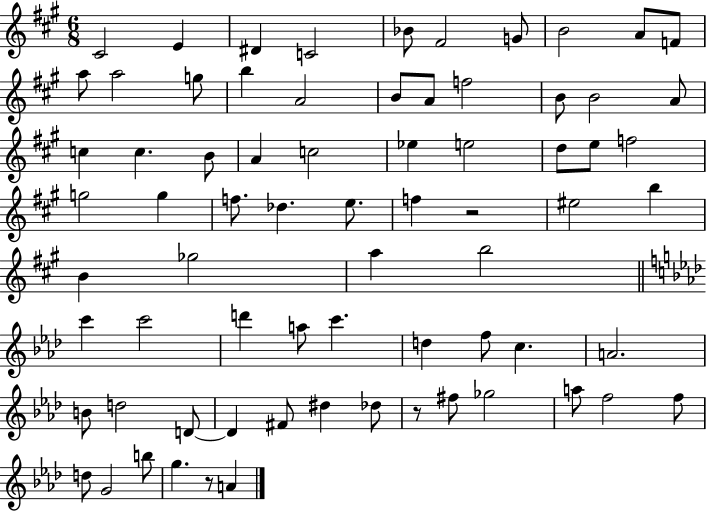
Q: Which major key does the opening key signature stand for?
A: A major